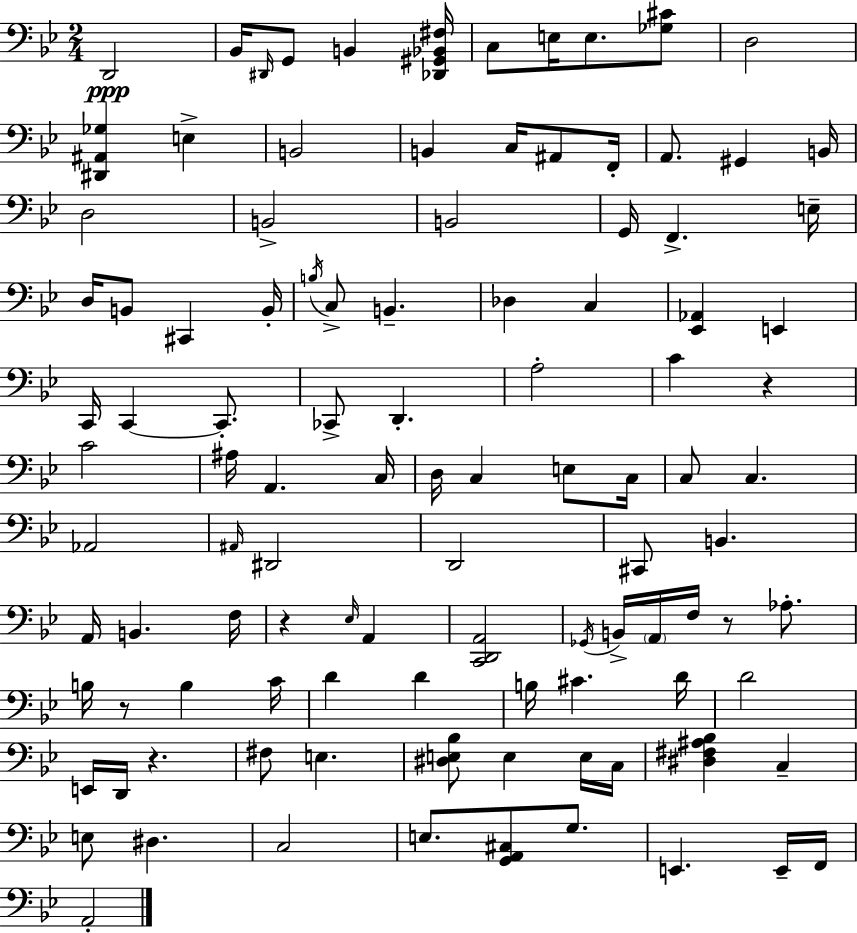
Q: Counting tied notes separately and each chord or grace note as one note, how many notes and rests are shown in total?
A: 106